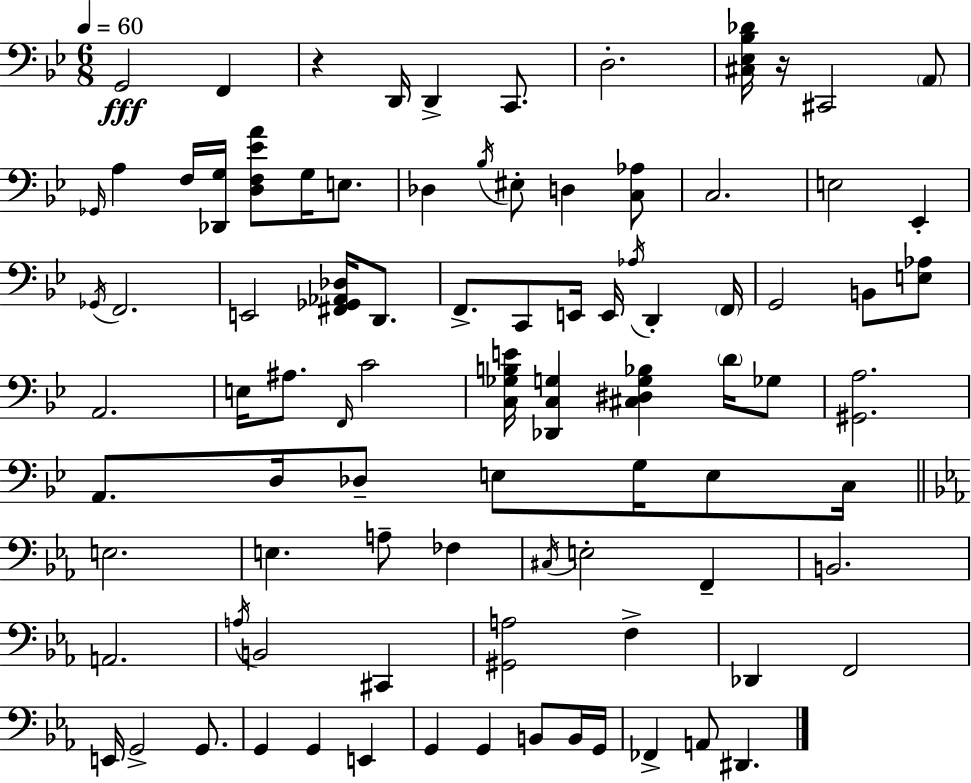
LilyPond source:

{
  \clef bass
  \numericTimeSignature
  \time 6/8
  \key g \minor
  \tempo 4 = 60
  g,2\fff f,4 | r4 d,16 d,4-> c,8. | d2.-. | <cis ees bes des'>16 r16 cis,2 \parenthesize a,8 | \break \grace { ges,16 } a4 f16 <des, g>16 <d f ees' a'>8 g16 e8. | des4 \acciaccatura { bes16 } eis8-. d4 <c aes>8 | c2. | e2 ees,4-. | \break \acciaccatura { ges,16 } f,2. | e,2 <fis, ges, aes, des>16 d,8. | f,8.-> c,8 e,16 e,16 \acciaccatura { aes16 } d,4-. \parenthesize f,16 | g,2 b,8 <e aes>8 | \break a,2. | e16 ais8. \grace { f,16 } c'2 | <c ges b e'>16 <des, c g>4 <cis dis g bes>4 \parenthesize d'16 ges8 | <gis, a>2. | \break a,8. d16 des8-- e8 g16 e8 c16 | \bar "||" \break \key c \minor e2. | e4. a8-- fes4 | \acciaccatura { cis16 } e2-. f,4-- | b,2. | \break a,2. | \acciaccatura { a16 } b,2 cis,4 | <gis, a>2 f4-> | des,4 f,2 | \break e,16 g,2-> g,8. | g,4 g,4 e,4 | g,4 g,4 b,8 b,16 g,16 | fes,4-> a,8 dis,4. | \break \bar "|."
}